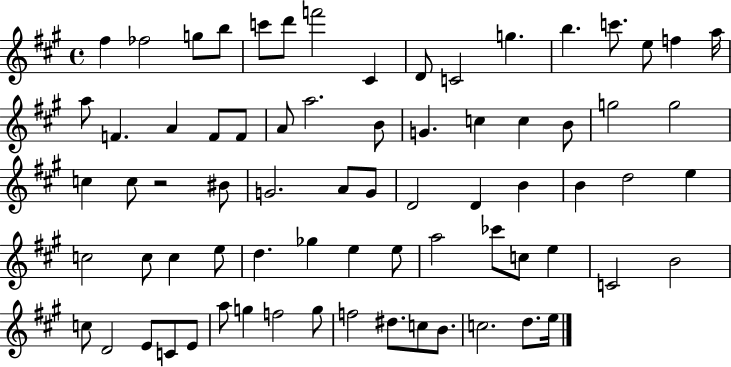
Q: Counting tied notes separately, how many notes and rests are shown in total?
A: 73